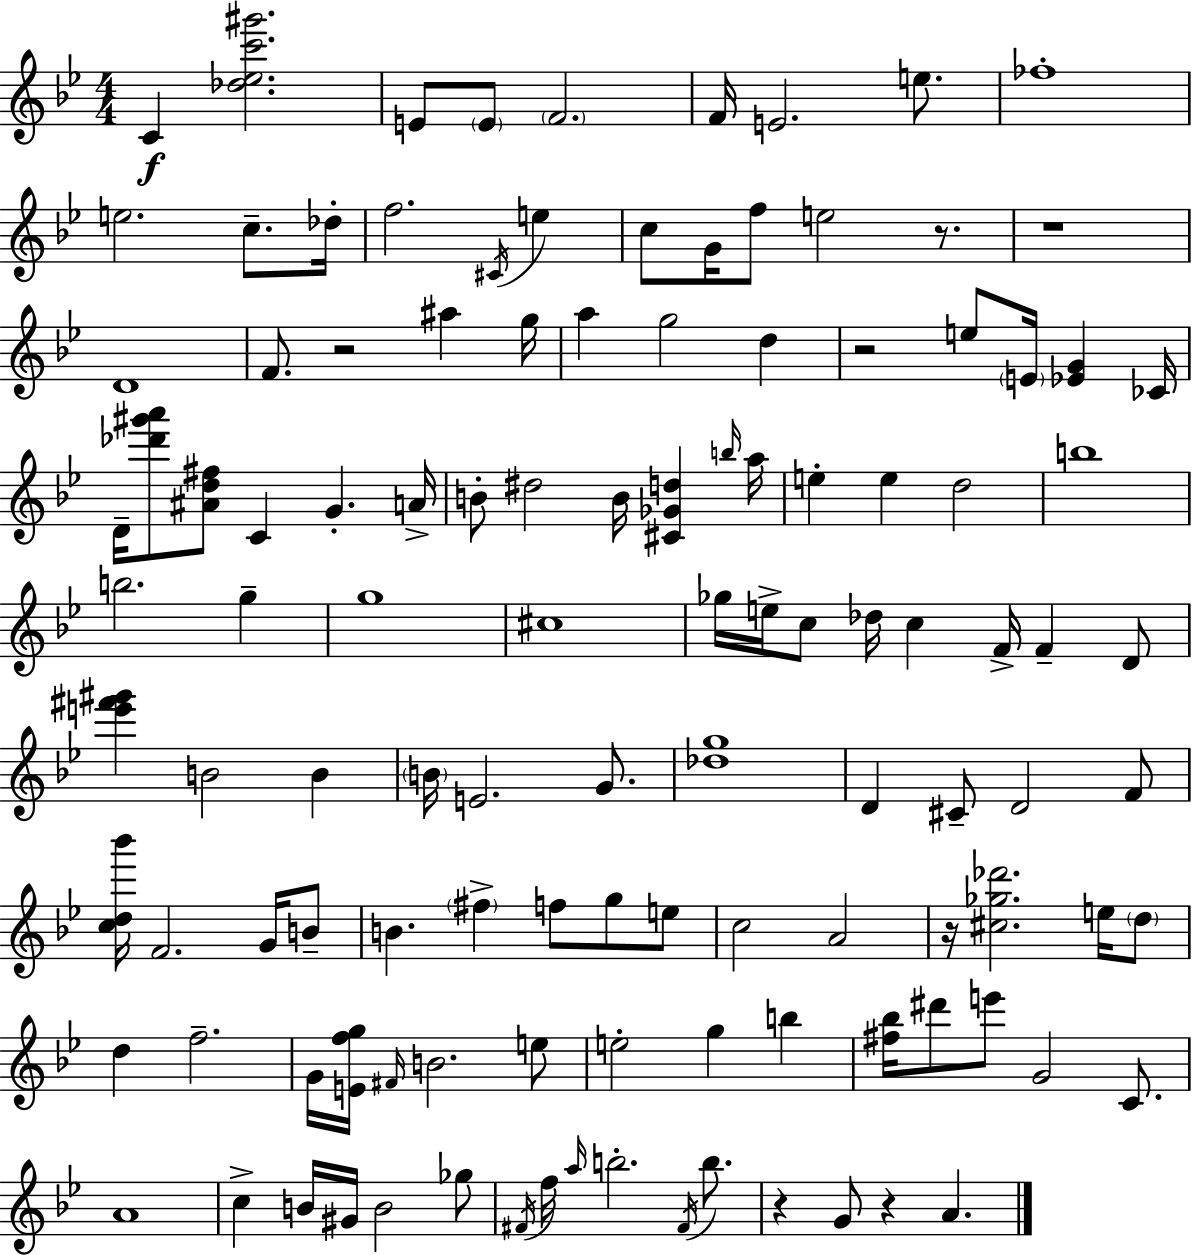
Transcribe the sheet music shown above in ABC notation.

X:1
T:
M:4/4
L:1/8
K:Bb
!f!C2 [_dec'^g']6 | =E =E F6 | F/2 =E6 =e3/2 | ._f8 |
=e6 !tenuto!c3/2 ._d/2 | f6 {/^C/2} =e2 | c G/2 f =e4 z3/2 | z8 |
D8 | F3/2 z4 ^a2 g/2 | a2 g4 d2 | z4 =e =E/2 [_EG]2 _C/2 |
!tenuto!D/2 [_d'^g'a'] [^A=d^f] C2 .=G3 !accent!=A/2 | .=B ^d4 =B/2 [^C_G=d]2 {=b/2} a/2 | .=e2 =e2 d4 | =b8 |
=b6 !tenuto!g2 | g8 | ^c8 | _g/2 !accent!=e/2 c _d/2 c2 !accent!F/2 !tenuto!F2 =D |
[=e'^f'^g']2 =B4 =B2 | =B/2 =E6 G3/2 | [_dg]8 | D2 !tenuto!^C D4 F |
[cdb']/2 F6 G/2 !tenuto!=B | =B3 !accent!^f2 =f g =e | c4 A4 | z/2 [^c_g_d']6 =e/2 =d |
d2 !tenuto!f6 | G/2 [=Efg]/2 {^F/2} =B6 =e | .=e4 g2 =b2 | [^fb]/2 ^d' =e' G4 C3/2 |
A8 | !accent!c2 =B/2 ^G/2 =B4 _g | {/^F/2} =f/2 {a/2} .=b6 {/^F/2} =b3/2 | z2 G z2 A3 |]